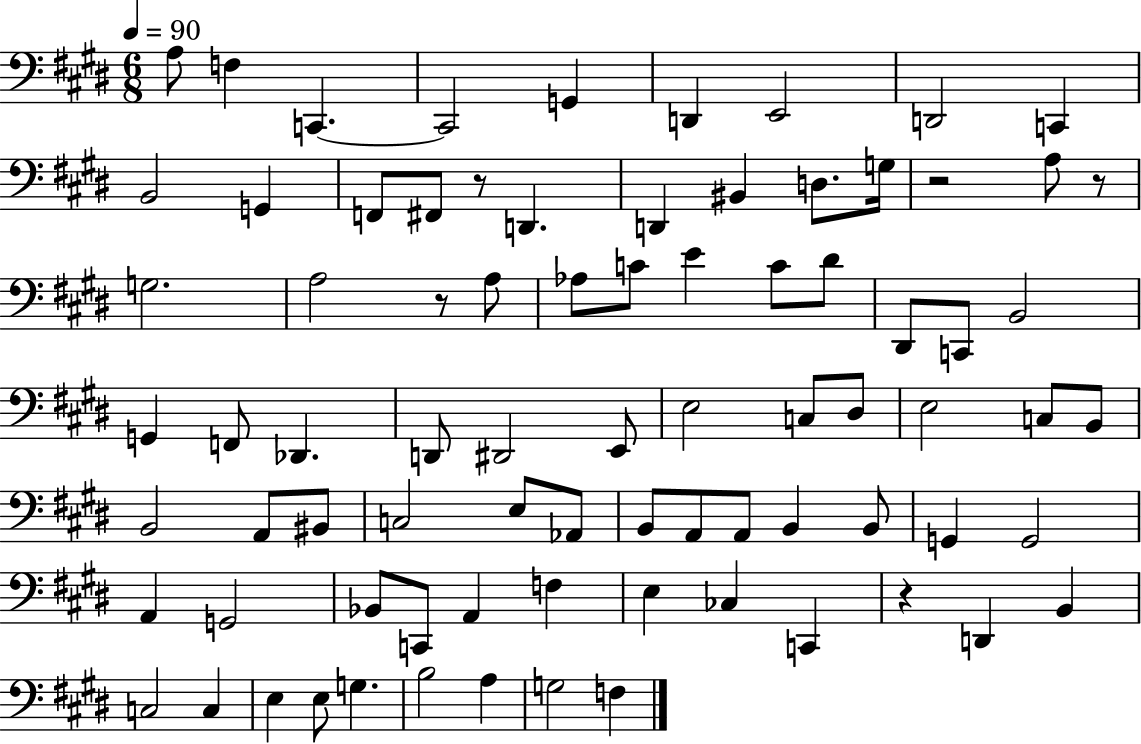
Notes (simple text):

A3/e F3/q C2/q. C2/h G2/q D2/q E2/h D2/h C2/q B2/h G2/q F2/e F#2/e R/e D2/q. D2/q B#2/q D3/e. G3/s R/h A3/e R/e G3/h. A3/h R/e A3/e Ab3/e C4/e E4/q C4/e D#4/e D#2/e C2/e B2/h G2/q F2/e Db2/q. D2/e D#2/h E2/e E3/h C3/e D#3/e E3/h C3/e B2/e B2/h A2/e B#2/e C3/h E3/e Ab2/e B2/e A2/e A2/e B2/q B2/e G2/q G2/h A2/q G2/h Bb2/e C2/e A2/q F3/q E3/q Cb3/q C2/q R/q D2/q B2/q C3/h C3/q E3/q E3/e G3/q. B3/h A3/q G3/h F3/q